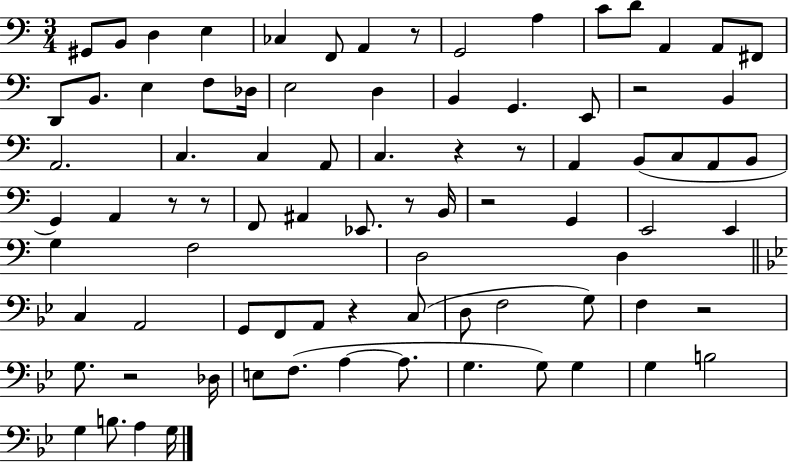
G#2/e B2/e D3/q E3/q Cb3/q F2/e A2/q R/e G2/h A3/q C4/e D4/e A2/q A2/e F#2/e D2/e B2/e. E3/q F3/e Db3/s E3/h D3/q B2/q G2/q. E2/e R/h B2/q A2/h. C3/q. C3/q A2/e C3/q. R/q R/e A2/q B2/e C3/e A2/e B2/e G2/q A2/q R/e R/e F2/e A#2/q Eb2/e. R/e B2/s R/h G2/q E2/h E2/q G3/q F3/h D3/h D3/q C3/q A2/h G2/e F2/e A2/e R/q C3/e D3/e F3/h G3/e F3/q R/h G3/e. R/h Db3/s E3/e F3/e. A3/q A3/e. G3/q. G3/e G3/q G3/q B3/h G3/q B3/e. A3/q G3/s